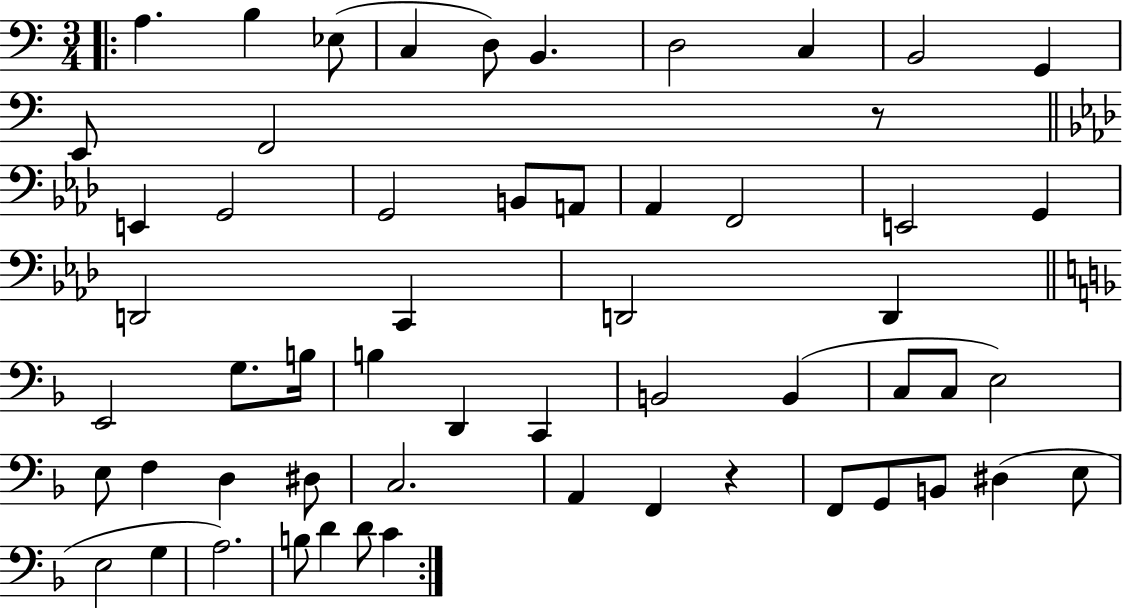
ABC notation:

X:1
T:
M:3/4
L:1/8
K:C clef=bass
|: A,3 B,2 (_E, | C,2 D,) B,,3 | D,4 C,2 | B,,4 G,,2 |
E,, F,,4 z ||
K:Fm clef=bass
=E,,2 G,,4 | G,,4 =B,, =A,, | A,,2 F,,4 | =E,,4 G,,2 |
=D,,4 C,,2 | =D,,4 =D,,2 ||
K:F clef=bass
E,,4 G,3/2 =B,/2 | =B,2 D,,2 C,,2 | =B,,4 (=B,,2 | C, C, E,4) |
E, F,2 D,2 ^D, | C,6 | A,,2 F,,2 z2 | F,, G,, =B,, (^D,2 E, |
E,4 G,2 | A,6) | =B, D2 D C2 :|